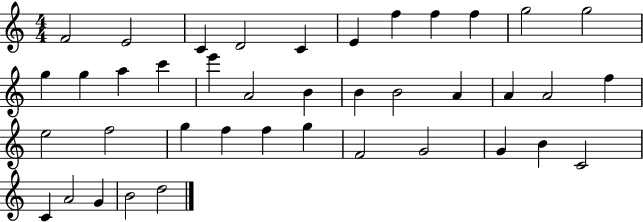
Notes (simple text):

F4/h E4/h C4/q D4/h C4/q E4/q F5/q F5/q F5/q G5/h G5/h G5/q G5/q A5/q C6/q E6/q A4/h B4/q B4/q B4/h A4/q A4/q A4/h F5/q E5/h F5/h G5/q F5/q F5/q G5/q F4/h G4/h G4/q B4/q C4/h C4/q A4/h G4/q B4/h D5/h